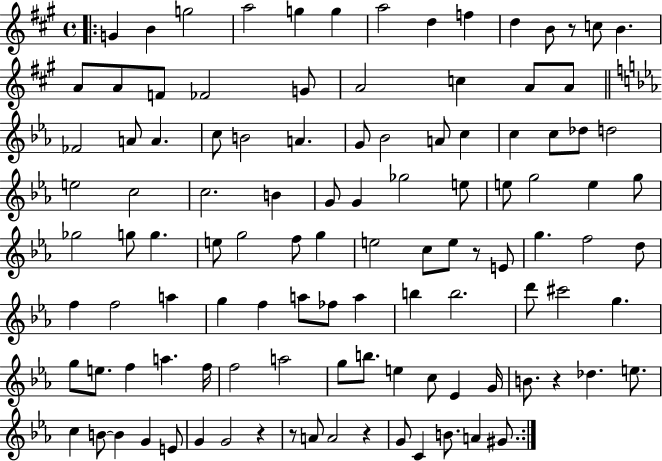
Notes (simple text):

G4/q B4/q G5/h A5/h G5/q G5/q A5/h D5/q F5/q D5/q B4/e R/e C5/e B4/q. A4/e A4/e F4/e Fb4/h G4/e A4/h C5/q A4/e A4/e Fb4/h A4/e A4/q. C5/e B4/h A4/q. G4/e Bb4/h A4/e C5/q C5/q C5/e Db5/e D5/h E5/h C5/h C5/h. B4/q G4/e G4/q Gb5/h E5/e E5/e G5/h E5/q G5/e Gb5/h G5/e G5/q. E5/e G5/h F5/e G5/q E5/h C5/e E5/e R/e E4/e G5/q. F5/h D5/e F5/q F5/h A5/q G5/q F5/q A5/e Fb5/e A5/q B5/q B5/h. D6/e C#6/h G5/q. G5/e E5/e. F5/q A5/q. F5/s F5/h A5/h G5/e B5/e. E5/q C5/e Eb4/q G4/s B4/e. R/q Db5/q. E5/e. C5/q B4/e B4/q G4/q E4/e G4/q G4/h R/q R/e A4/e A4/h R/q G4/e C4/q B4/e. A4/q G#4/e.